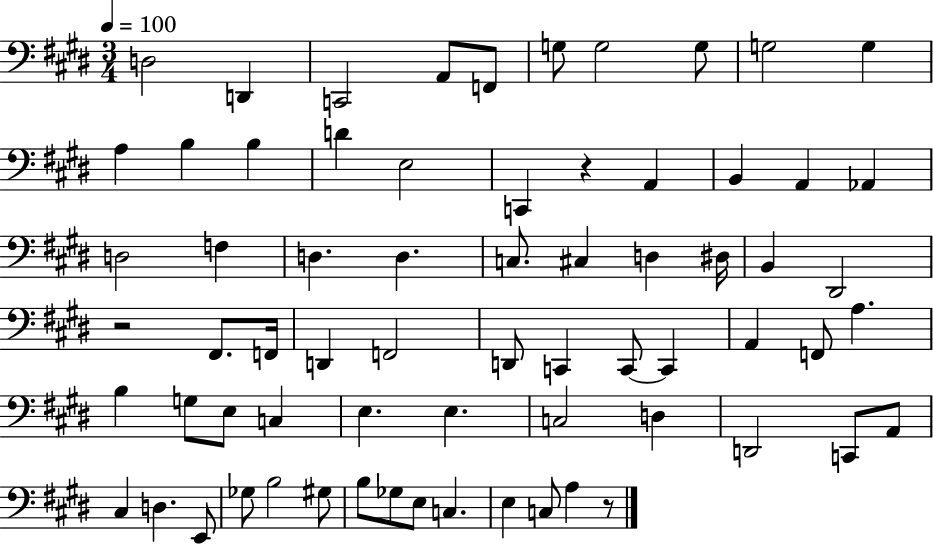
D3/h D2/q C2/h A2/e F2/e G3/e G3/h G3/e G3/h G3/q A3/q B3/q B3/q D4/q E3/h C2/q R/q A2/q B2/q A2/q Ab2/q D3/h F3/q D3/q. D3/q. C3/e. C#3/q D3/q D#3/s B2/q D#2/h R/h F#2/e. F2/s D2/q F2/h D2/e C2/q C2/e C2/q A2/q F2/e A3/q. B3/q G3/e E3/e C3/q E3/q. E3/q. C3/h D3/q D2/h C2/e A2/e C#3/q D3/q. E2/e Gb3/e B3/h G#3/e B3/e Gb3/e E3/e C3/q. E3/q C3/e A3/q R/e